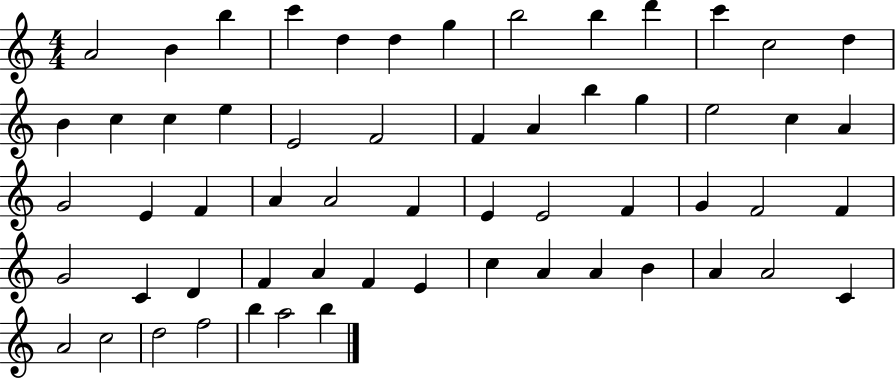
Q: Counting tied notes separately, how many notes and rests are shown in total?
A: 59